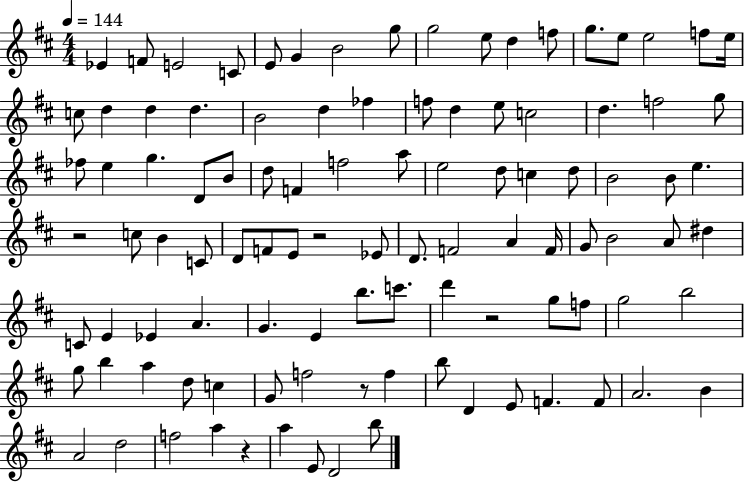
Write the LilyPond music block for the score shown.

{
  \clef treble
  \numericTimeSignature
  \time 4/4
  \key d \major
  \tempo 4 = 144
  ees'4 f'8 e'2 c'8 | e'8 g'4 b'2 g''8 | g''2 e''8 d''4 f''8 | g''8. e''8 e''2 f''8 e''16 | \break c''8 d''4 d''4 d''4. | b'2 d''4 fes''4 | f''8 d''4 e''8 c''2 | d''4. f''2 g''8 | \break fes''8 e''4 g''4. d'8 b'8 | d''8 f'4 f''2 a''8 | e''2 d''8 c''4 d''8 | b'2 b'8 e''4. | \break r2 c''8 b'4 c'8 | d'8 f'8 e'8 r2 ees'8 | d'8. f'2 a'4 f'16 | g'8 b'2 a'8 dis''4 | \break c'8 e'4 ees'4 a'4. | g'4. e'4 b''8. c'''8. | d'''4 r2 g''8 f''8 | g''2 b''2 | \break g''8 b''4 a''4 d''8 c''4 | g'8 f''2 r8 f''4 | b''8 d'4 e'8 f'4. f'8 | a'2. b'4 | \break a'2 d''2 | f''2 a''4 r4 | a''4 e'8 d'2 b''8 | \bar "|."
}